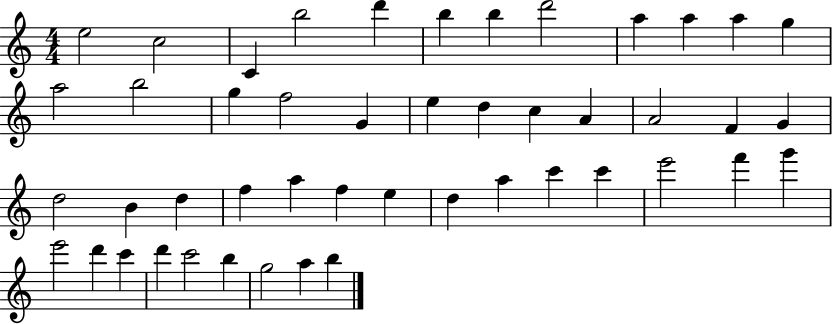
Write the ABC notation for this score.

X:1
T:
M:4/4
L:1/8
K:C
e4 c4 | C2 b4 d'2 | b2 b2 d'4 | a2 a2 a2 g2 |
a4 b4 | g2 f4 G2 | e2 d2 c2 A2 | A4 F2 G2 |
d4 B2 d2 | f2 a2 f2 e2 | d2 a2 c'2 c'2 | e'4 f'2 g'2 |
e'4 d'2 c'2 | d'2 c'4 b2 | g4 a2 b2 |]